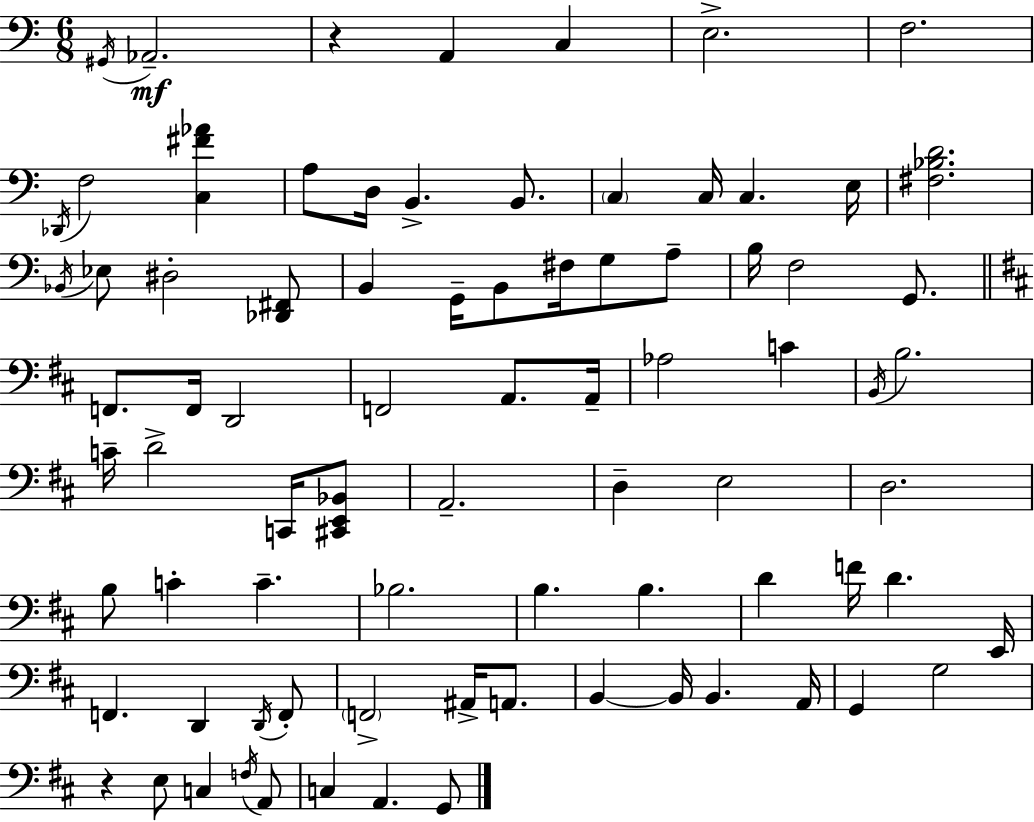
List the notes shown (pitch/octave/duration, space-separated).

{G#2/s} Ab2/h. R/q A2/q C3/q E3/h. F3/h. {Db2/s} F3/h [C3,F#4,Ab4]/q A3/e D3/s B2/q. B2/e. C3/q C3/s C3/q. E3/s [F#3,Bb3,D4]/h. {Bb2/s} Eb3/e D#3/h [Db2,F#2]/e B2/q G2/s B2/e F#3/s G3/e A3/e B3/s F3/h G2/e. F2/e. F2/s D2/h F2/h A2/e. A2/s Ab3/h C4/q {B2/s} B3/h. C4/s D4/h C2/s [C#2,E2,Bb2]/e A2/h. D3/q E3/h D3/h. B3/e C4/q C4/q. Bb3/h. B3/q. B3/q. D4/q F4/s D4/q. E2/s F2/q. D2/q {D2/s} F2/e F2/h A#2/s A2/e. B2/q B2/s B2/q. A2/s G2/q G3/h R/q E3/e C3/q {F3/s} A2/e C3/q A2/q. G2/e